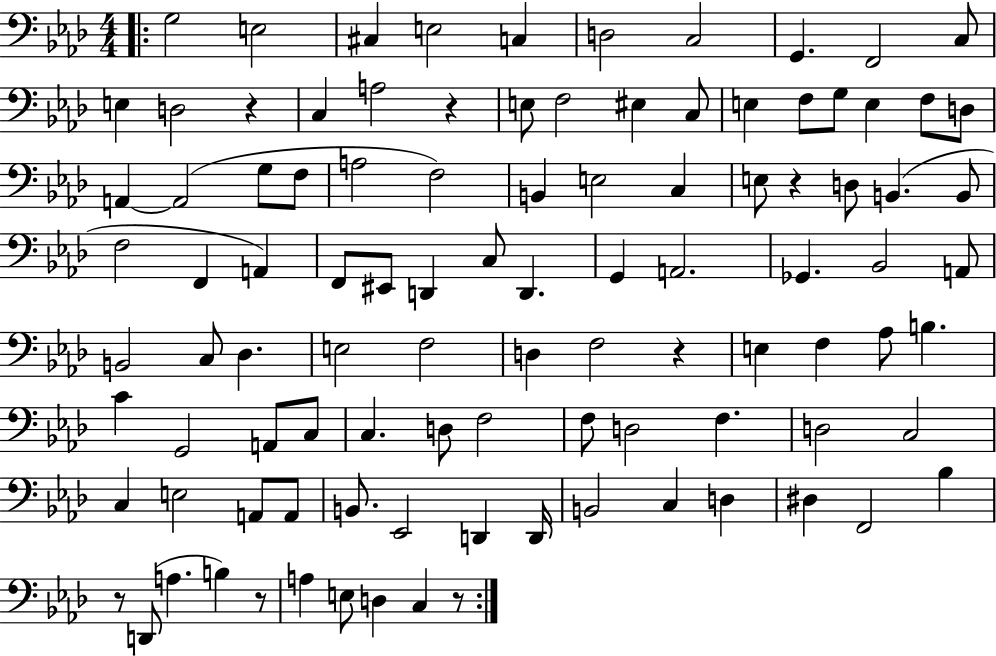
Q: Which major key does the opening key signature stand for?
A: Ab major